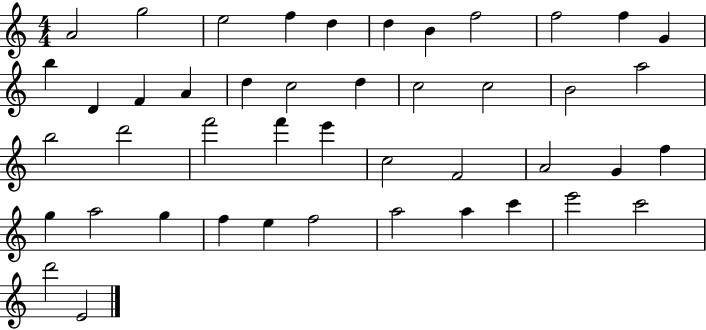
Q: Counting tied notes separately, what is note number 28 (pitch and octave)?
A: C5